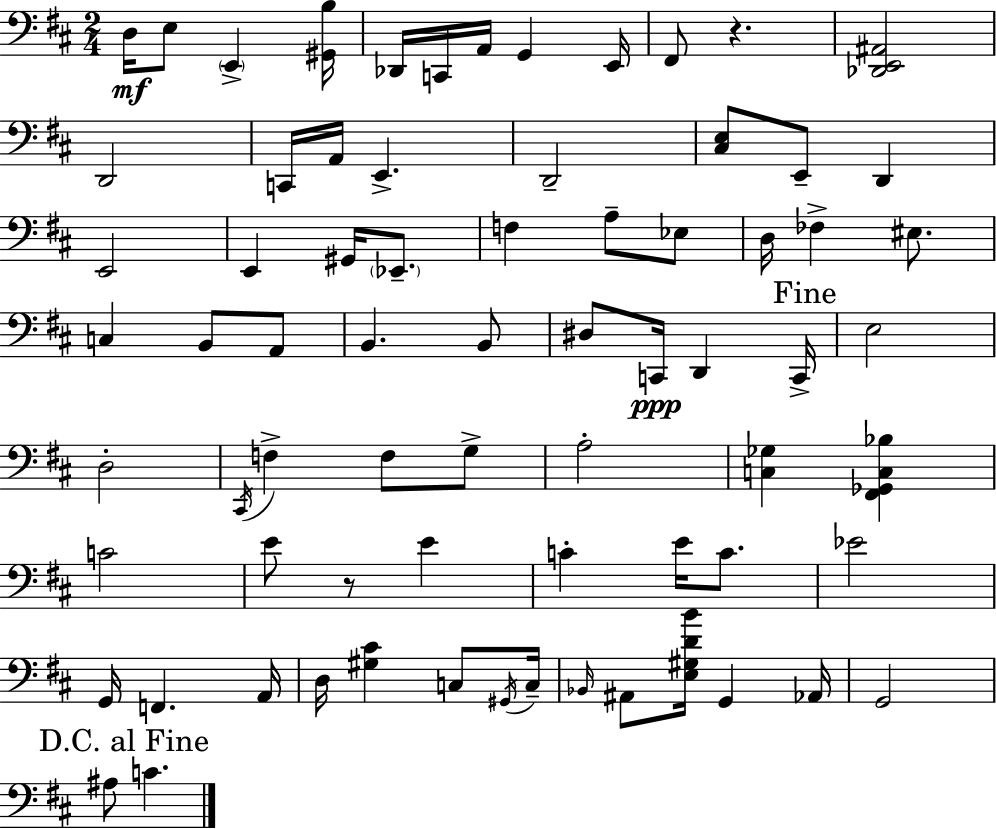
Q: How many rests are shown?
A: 2